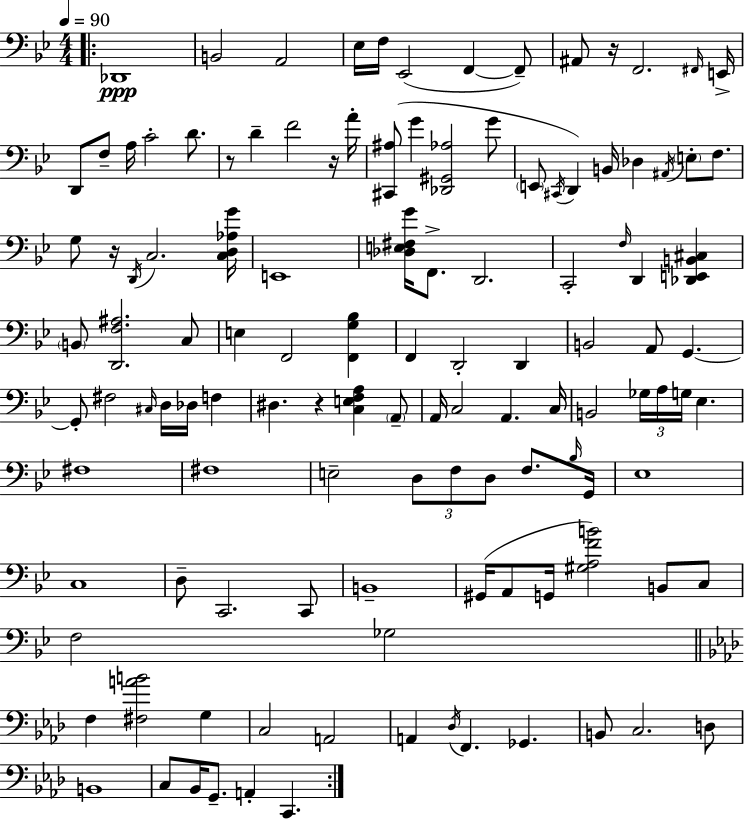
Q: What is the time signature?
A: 4/4